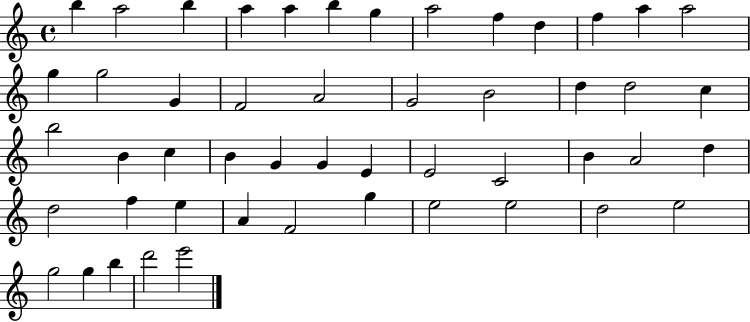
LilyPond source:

{
  \clef treble
  \time 4/4
  \defaultTimeSignature
  \key c \major
  b''4 a''2 b''4 | a''4 a''4 b''4 g''4 | a''2 f''4 d''4 | f''4 a''4 a''2 | \break g''4 g''2 g'4 | f'2 a'2 | g'2 b'2 | d''4 d''2 c''4 | \break b''2 b'4 c''4 | b'4 g'4 g'4 e'4 | e'2 c'2 | b'4 a'2 d''4 | \break d''2 f''4 e''4 | a'4 f'2 g''4 | e''2 e''2 | d''2 e''2 | \break g''2 g''4 b''4 | d'''2 e'''2 | \bar "|."
}